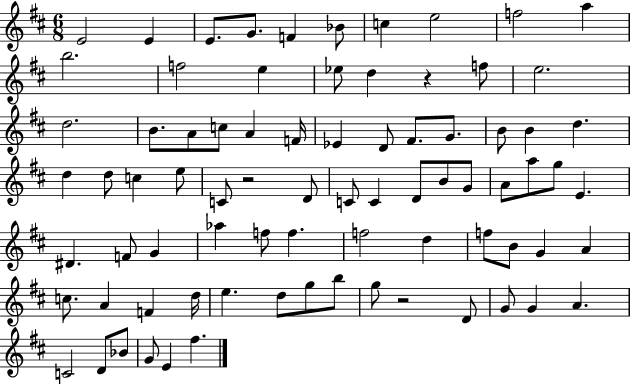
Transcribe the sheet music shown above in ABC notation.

X:1
T:
M:6/8
L:1/8
K:D
E4 E2 | E3/2 G3/2 =F2 _B | =c2 e4 | =f4 a2 |
b6 | =f4 e2 | _e d2 z2 =f | e6 |
d6 | B3/2 A =c A2 =F/2 | _E2 D F3/2 G3/2 | B B2 d3 |
d2 d =c2 e | =C z4 D | =C =C2 D B G | A a g E3 |
^D3 =F G2 | _a2 =f =f3 | =f4 d2 | =f B G2 A2 |
=c3/2 A2 =F2 d/2 | e3 d g b | g z4 D | G G2 A3 |
=C4 D _B | G E2 f3 |]